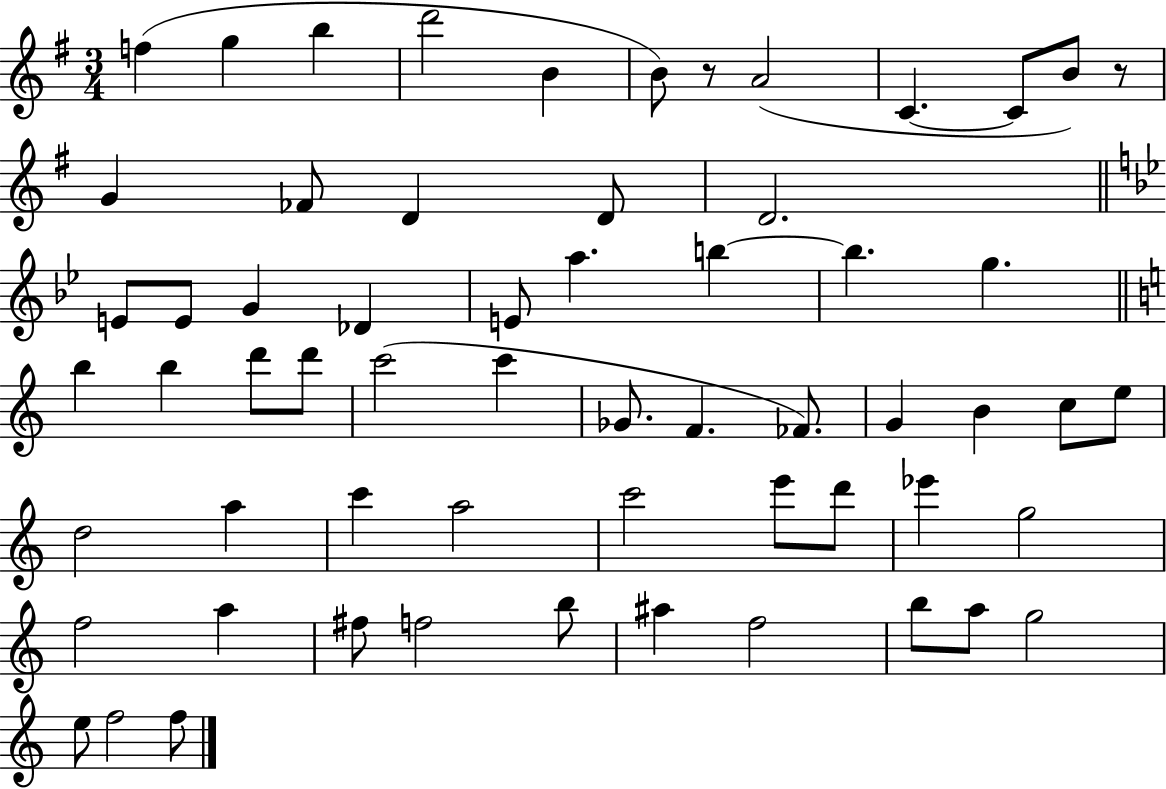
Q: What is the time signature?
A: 3/4